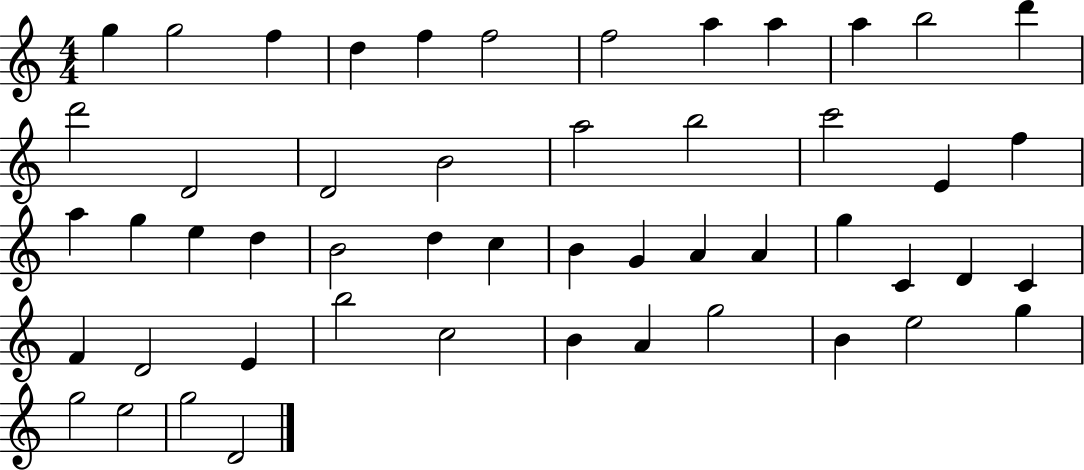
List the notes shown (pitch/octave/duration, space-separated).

G5/q G5/h F5/q D5/q F5/q F5/h F5/h A5/q A5/q A5/q B5/h D6/q D6/h D4/h D4/h B4/h A5/h B5/h C6/h E4/q F5/q A5/q G5/q E5/q D5/q B4/h D5/q C5/q B4/q G4/q A4/q A4/q G5/q C4/q D4/q C4/q F4/q D4/h E4/q B5/h C5/h B4/q A4/q G5/h B4/q E5/h G5/q G5/h E5/h G5/h D4/h